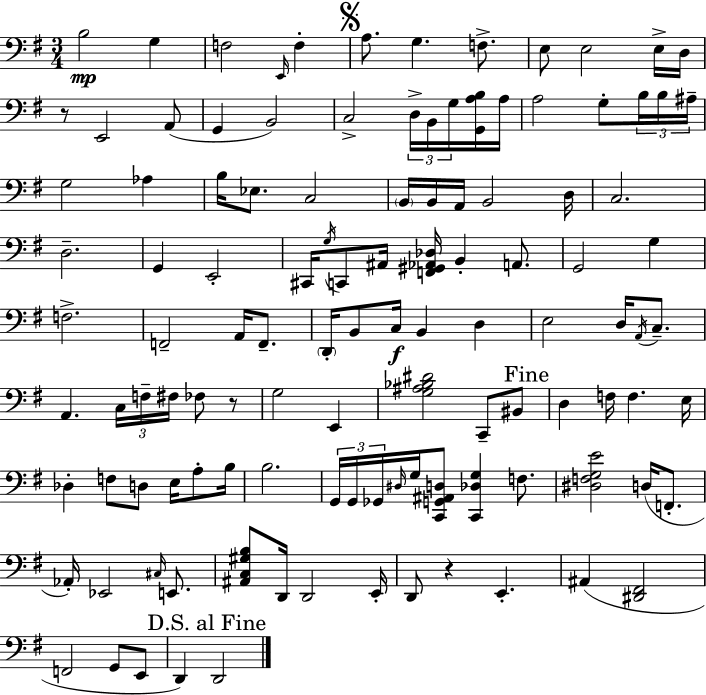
X:1
T:
M:3/4
L:1/8
K:Em clef=bass
!mp!B,4 G,2 | =F,4 {E,,/2} .=F,2 !segno!| A,3/2 G,3 !accent!=F,3/2 | E, E,4 !accent!E,/2 D,/2 |
z E,,4 (A,, | G,,2 B,,4) | !accent!C,4 (3!accent!D,/2 B,,/2 G,/2 [G,,A,B,]/2 A,/2 | A,4 .G, (3B,/2 B,/2 !tenuto!^A,/2 |
G,4 _A,2 | B,/2 _E,3/2 C,4 | B,,/2 B,,/2 A,,/2 B,,4 D,/2 | C,6 |
!tenuto!D,6 | G,,2 .E,,4 | ^C,,/2 {/G,/2} =C,, ^A,,/2 [=F,,^G,,_A,,_D,]/2 .B,,2 =A,,3/2 | G,,4 G,2 |
!accent!=F,6 | !tenuto!=F,,4 A,,/2 !tenuto!=F,,3/2 | .D,,/2 B,, !f!C,/2 B,,2 D,2 | E,4 D,/2 {/A,,/2} !tenuto!C,3/2 |
A,,3 (3C,/2 !tenuto!=F,/2 ^F,/2 _F, z | G,4 E,,2 | [G,^A,_B,^D]4 !tenuto!C,, ^B,, "^Fine"| D,2 =F,/2 =F,3 E,/2 |
._D,2 =F, =D, E,/2 .A, B,/2 | B,6 | (3G,,/2 G,,/2 _G,,/2 {^D,/2} =G,/2 [C,,=G,,^A,,=D,] [C,,_D,=G,]2 =F,3/2 | [^D,=F,G,E]4 (=D,/2 .=F,,3/2 |
._A,,/2) _E,,4 {^C,/2} =E,,3/2 | [^A,,C,^G,B,] D,,/2 D,,4 .E,,/2 | D,, z2 .E,,3 | (^A,,2 [^D,,F,,]4 |
=F,,4 G,, E,, | D,,2) D,,4 "^D.S. al Fine"|]